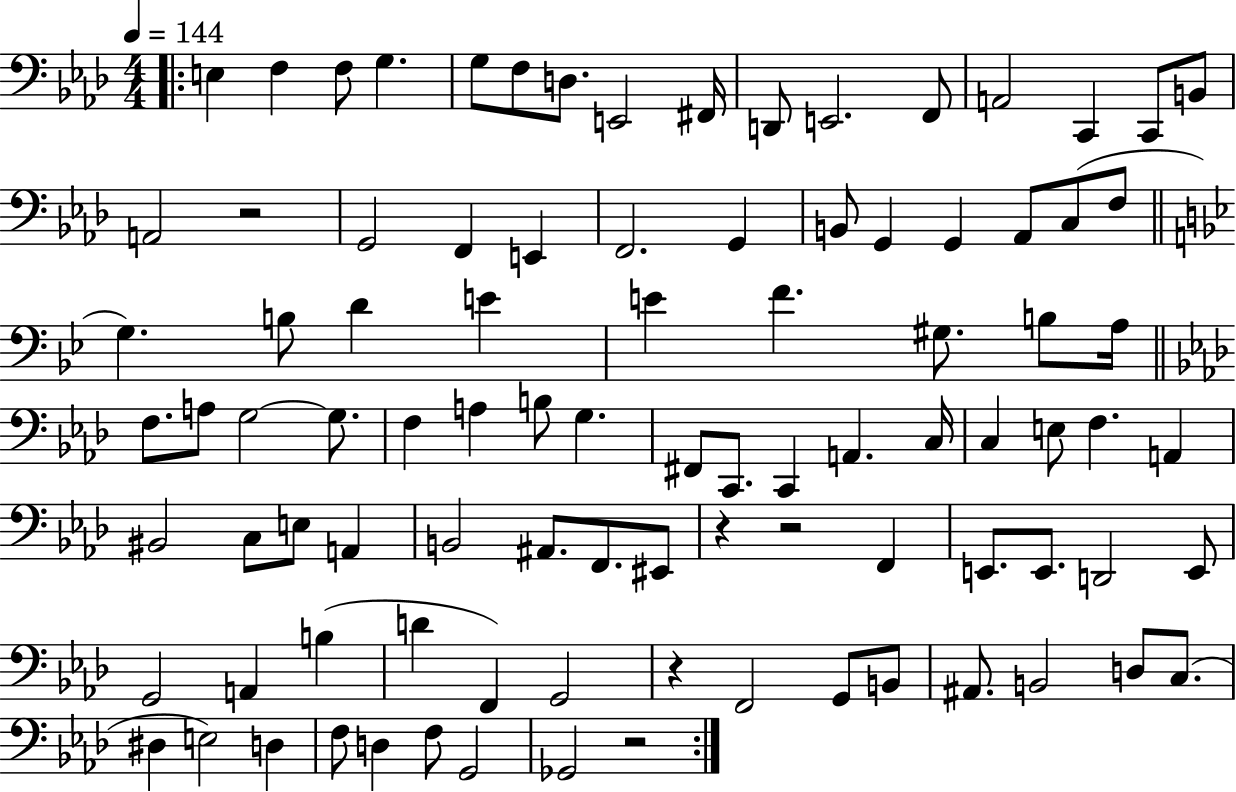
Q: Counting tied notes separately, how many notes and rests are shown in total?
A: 93